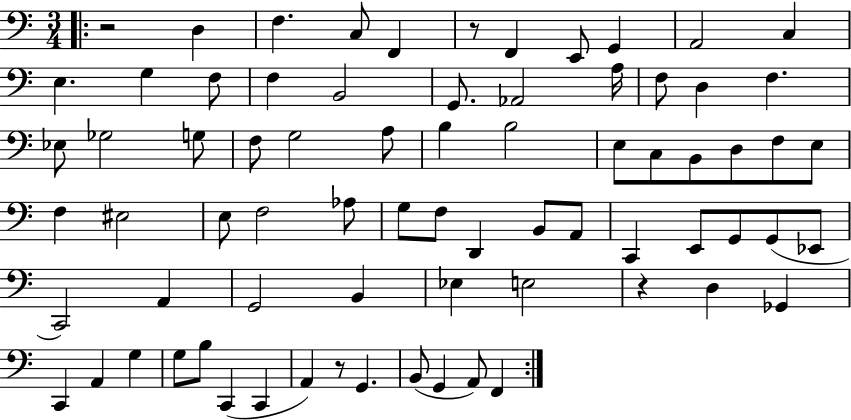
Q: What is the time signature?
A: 3/4